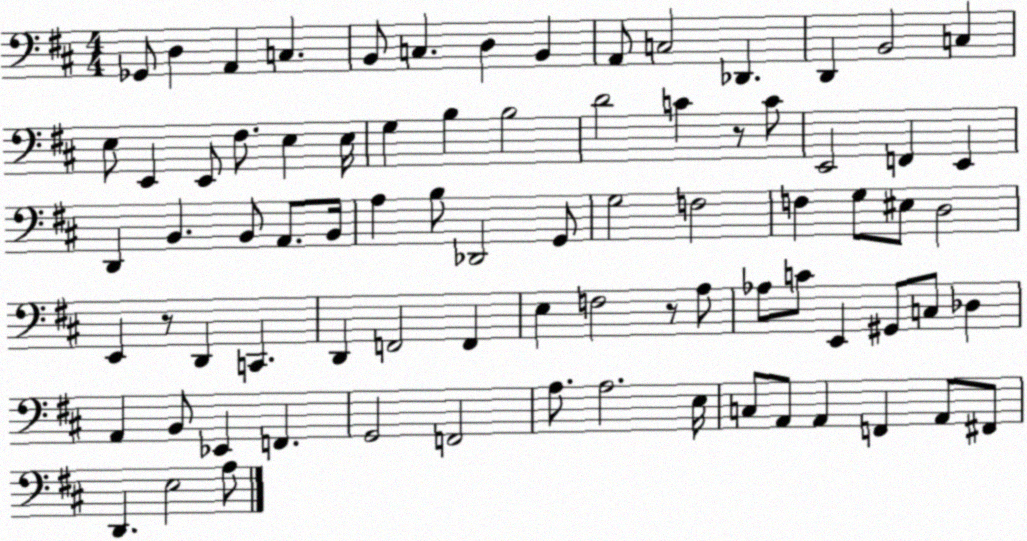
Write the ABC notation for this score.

X:1
T:
M:4/4
L:1/8
K:D clef=bass
_G,, D,2 A,,2 =C,3 | B,, =C,3 D,2 B,,2 | A,, =C,4 _D,,3 | D,,2 B,,4 =C,2 |
E, E,,2 E,, F,3/2 E,2 E,/2 | G,2 B,2 B,4 | D4 =C2 z =C | E,,4 =F,,2 E,,2 |
D,,2 B,,3 B,, A,,3/2 B,,/2 | A,2 B, _D,,4 G,, | G,4 =F,4 | =F,2 G, ^E, D,4 |
E,,2 z D,,2 =C,,3 | D,,2 =F,,4 =F,,2 | E,2 =F,4 z A, | _A, =C E,,2 ^G,, =C, _D,2 |
A,,2 B,, _E,,2 =F,,3 | G,,4 =F,,4 | A,3/2 A,6 E,/2 | =C, A,, A,,2 =F,,2 A,, ^F,, |
D,,3 E,4 A, |]